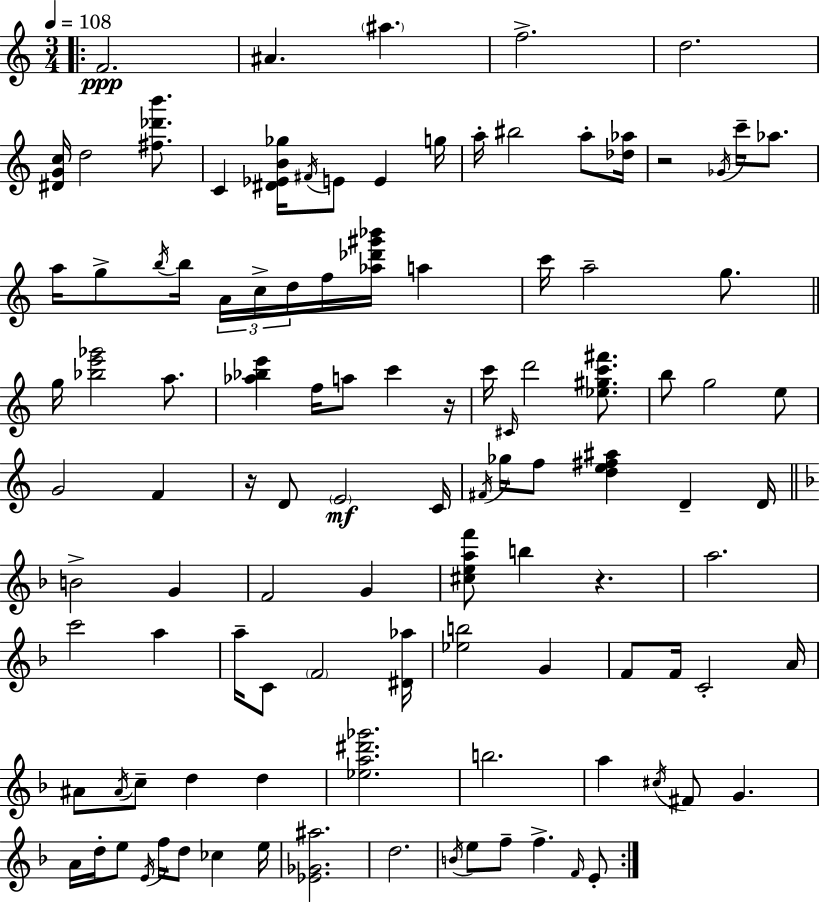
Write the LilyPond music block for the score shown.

{
  \clef treble
  \numericTimeSignature
  \time 3/4
  \key c \major
  \tempo 4 = 108
  \repeat volta 2 { \bar ".|:" f'2.\ppp | ais'4. \parenthesize ais''4. | f''2.-> | d''2. | \break <dis' g' c''>16 d''2 <fis'' des''' b'''>8. | c'4 <dis' ees' b' ges''>16 \acciaccatura { fis'16 } e'8 e'4 g''16 | a''16-. bis''2 a''8-. <des'' aes''>16 | r2 \acciaccatura { ges'16 } c'''16-- aes''8. | \break a''16 g''8-> \acciaccatura { b''16 } b''16 \tuplet 3/2 { a'16 c''16-> d''16 } f''16 <aes'' des''' gis''' bes'''>16 a''4 | c'''16 a''2-- g''8. | \bar "||" \break \key c \major g''16 <bes'' e''' ges'''>2 a''8. | <aes'' bes'' e'''>4 f''16 a''8 c'''4 r16 | c'''16 \grace { cis'16 } d'''2 <ees'' gis'' c''' fis'''>8. | b''8 g''2 e''8 | \break g'2 f'4 | r16 d'8 \parenthesize e'2\mf c'16 | \acciaccatura { fis'16 } ges''16 f''8 <d'' e'' fis'' ais''>4 d'4-- d'16 | \bar "||" \break \key f \major b'2-> g'4 | f'2 g'4 | <cis'' e'' a'' f'''>8 b''4 r4. | a''2. | \break c'''2 a''4 | a''16-- c'8 \parenthesize f'2 <dis' aes''>16 | <ees'' b''>2 g'4 | f'8 f'16 c'2-. a'16 | \break ais'8 \acciaccatura { ais'16 } c''8-- d''4 d''4 | <ees'' a'' dis''' ges'''>2. | b''2. | a''4 \acciaccatura { cis''16 } fis'8 g'4. | \break a'16 d''16-. e''8 \acciaccatura { e'16 } f''16 d''8 ces''4 e''16 | <ees' ges' ais''>2. | d''2. | \acciaccatura { b'16 } e''8 f''8-- f''4.-> \grace { f'16 } e'8-. | \break }
}